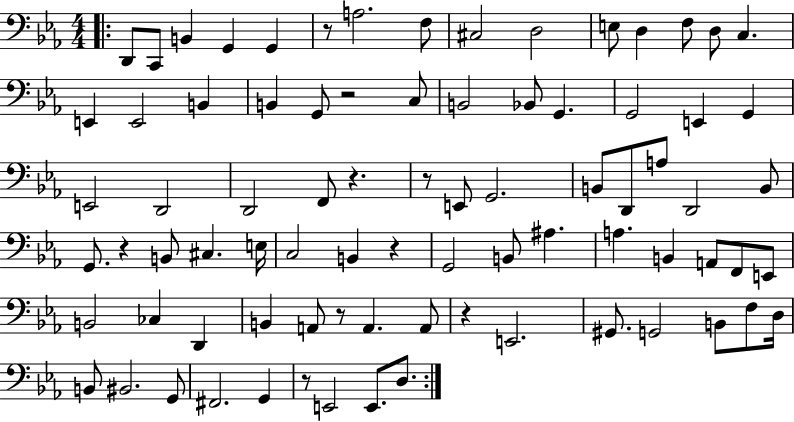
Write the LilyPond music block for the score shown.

{
  \clef bass
  \numericTimeSignature
  \time 4/4
  \key ees \major
  \repeat volta 2 { \bar ".|:" d,8 c,8 b,4 g,4 g,4 | r8 a2. f8 | cis2 d2 | e8 d4 f8 d8 c4. | \break e,4 e,2 b,4 | b,4 g,8 r2 c8 | b,2 bes,8 g,4. | g,2 e,4 g,4 | \break e,2 d,2 | d,2 f,8 r4. | r8 e,8 g,2. | b,8 d,8 a8 d,2 b,8 | \break g,8. r4 b,8 cis4. e16 | c2 b,4 r4 | g,2 b,8 ais4. | a4. b,4 a,8 f,8 e,8 | \break b,2 ces4 d,4 | b,4 a,8 r8 a,4. a,8 | r4 e,2. | gis,8. g,2 b,8 f8 d16 | \break b,8 bis,2. g,8 | fis,2. g,4 | r8 e,2 e,8. d8. | }
}